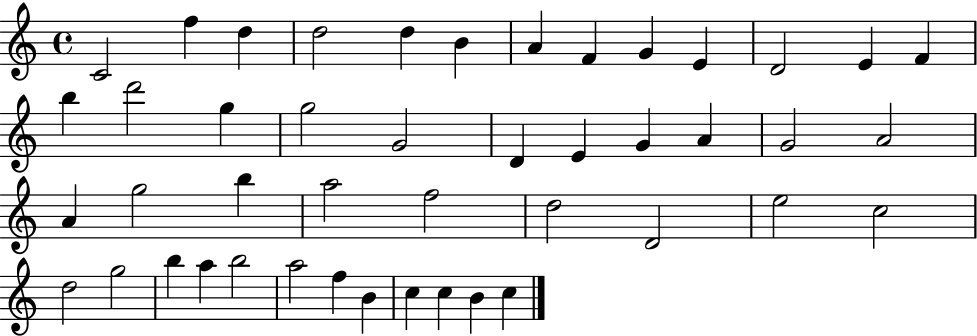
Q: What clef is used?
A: treble